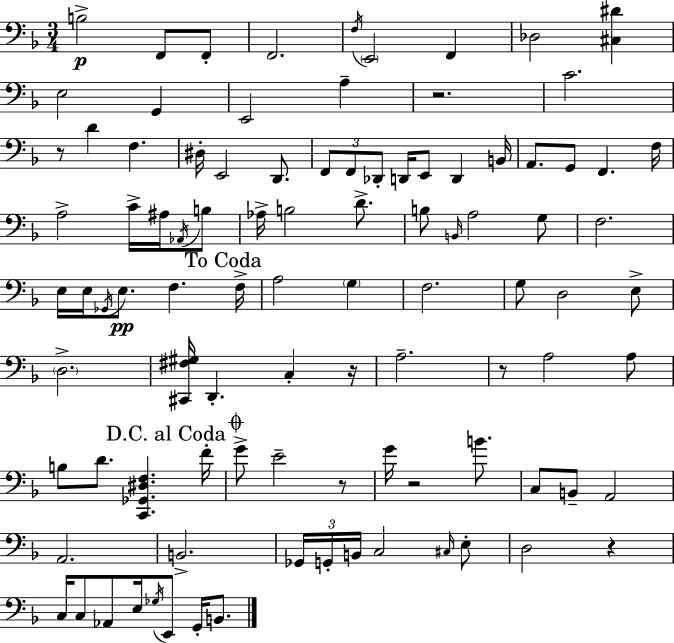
{
  \clef bass
  \numericTimeSignature
  \time 3/4
  \key d \minor
  b2->\p f,8 f,8-. | f,2. | \acciaccatura { f16 } \parenthesize e,2 f,4 | des2 <cis dis'>4 | \break e2 g,4 | e,2 a4-- | r2. | c'2. | \break r8 d'4 f4. | dis16-. e,2 d,8. | \tuplet 3/2 { f,8 f,8 des,8-. } d,16 e,8 d,4 b,16 | a,8. g,8 f,4. f16 | \break a2-> c'16-> ais16 \acciaccatura { aes,16 } b8 | aes16-> b2 d'8.-> | b8 \grace { b,16 } a2 g8 | f2. | \break e16 e16 \acciaccatura { ges,16 } e8.\pp f4. f16-> | \once \override Score.RehearsalMark.break-visibility = #begin-of-line-invisible \once \override Score.RehearsalMark.self-alignment-X = #RIGHT \mark "To Coda" a2 \parenthesize g4 | f2. | g8 d2 e8-> | \break \parenthesize d2.-> | <cis, fis gis>16 d,4.-. c4-. r16 | a2.-- | r8 a2 a8 | \break b8 d'8. <c, ges, dis f>4. f'16-. | \once \override Score.RehearsalMark.break-visibility = #begin-of-line-invisible \once \override Score.RehearsalMark.self-alignment-X = #RIGHT \mark "D.C. al Coda" <>^\markup { \musicglyph "scripts.coda" } g'8-> e'2-- r8 | g'16 r2 b'8. | c8 b,8-- a,2 | \break a,2. | b,2.-> | \tuplet 3/2 { ges,16 g,16-. b,16 } c2 \grace { cis16 } e8-. | d2 r4 | \break c16 c8 aes,8 e16 \acciaccatura { ges16 } e,8 g,16-. b,8. | \bar "|."
}